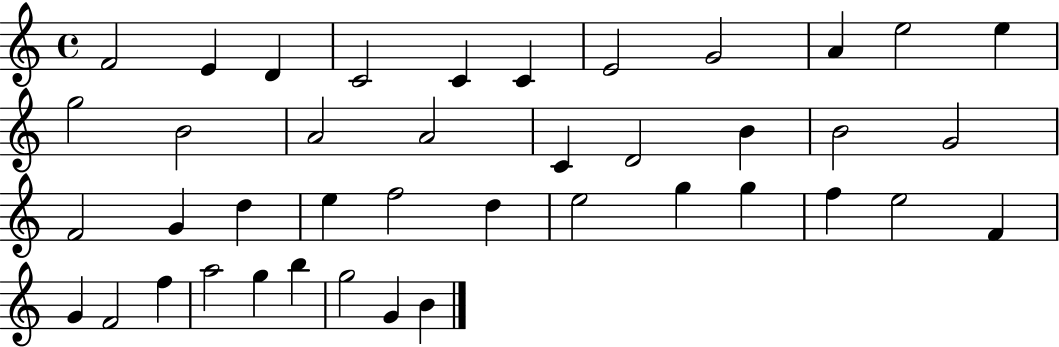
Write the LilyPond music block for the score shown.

{
  \clef treble
  \time 4/4
  \defaultTimeSignature
  \key c \major
  f'2 e'4 d'4 | c'2 c'4 c'4 | e'2 g'2 | a'4 e''2 e''4 | \break g''2 b'2 | a'2 a'2 | c'4 d'2 b'4 | b'2 g'2 | \break f'2 g'4 d''4 | e''4 f''2 d''4 | e''2 g''4 g''4 | f''4 e''2 f'4 | \break g'4 f'2 f''4 | a''2 g''4 b''4 | g''2 g'4 b'4 | \bar "|."
}